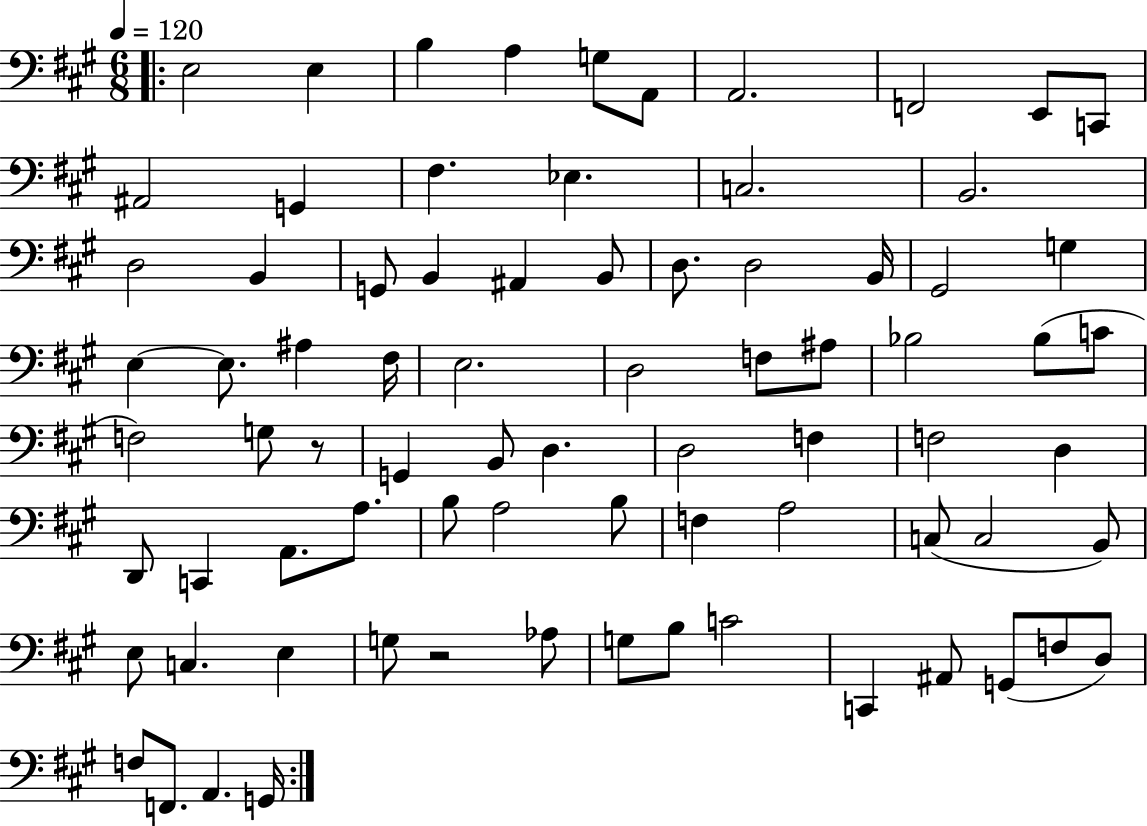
E3/h E3/q B3/q A3/q G3/e A2/e A2/h. F2/h E2/e C2/e A#2/h G2/q F#3/q. Eb3/q. C3/h. B2/h. D3/h B2/q G2/e B2/q A#2/q B2/e D3/e. D3/h B2/s G#2/h G3/q E3/q E3/e. A#3/q F#3/s E3/h. D3/h F3/e A#3/e Bb3/h Bb3/e C4/e F3/h G3/e R/e G2/q B2/e D3/q. D3/h F3/q F3/h D3/q D2/e C2/q A2/e. A3/e. B3/e A3/h B3/e F3/q A3/h C3/e C3/h B2/e E3/e C3/q. E3/q G3/e R/h Ab3/e G3/e B3/e C4/h C2/q A#2/e G2/e F3/e D3/e F3/e F2/e. A2/q. G2/s